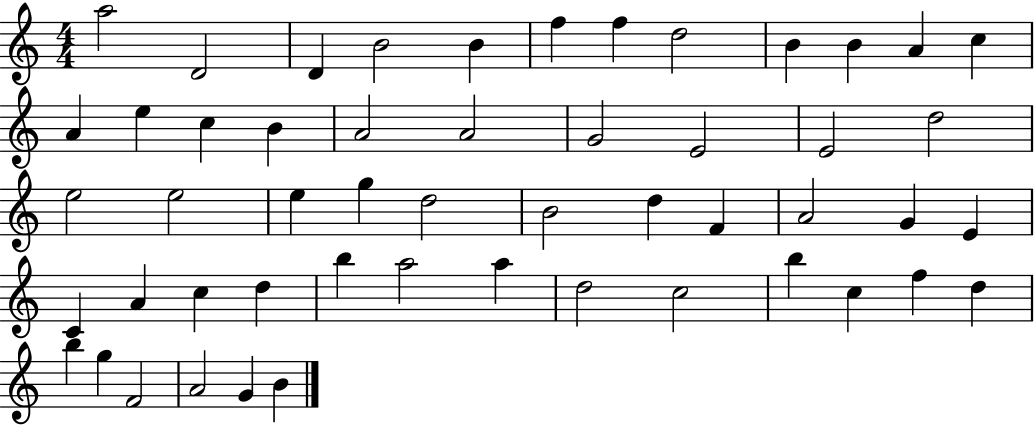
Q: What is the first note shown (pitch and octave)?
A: A5